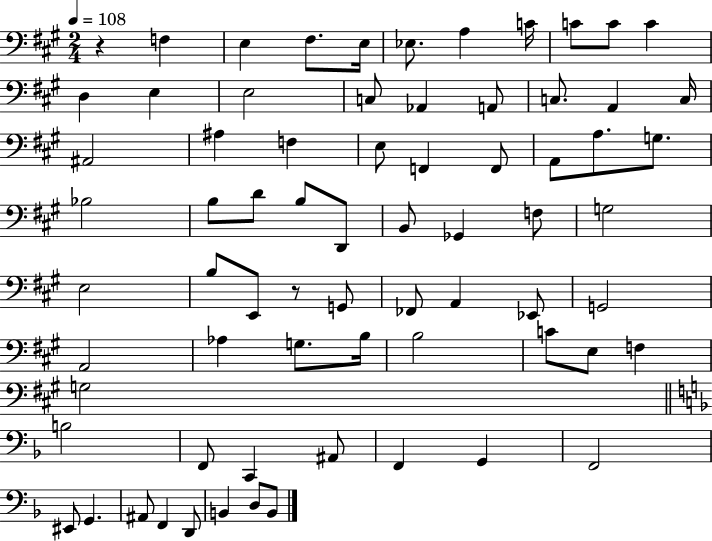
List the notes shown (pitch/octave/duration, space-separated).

R/q F3/q E3/q F#3/e. E3/s Eb3/e. A3/q C4/s C4/e C4/e C4/q D3/q E3/q E3/h C3/e Ab2/q A2/e C3/e. A2/q C3/s A#2/h A#3/q F3/q E3/e F2/q F2/e A2/e A3/e. G3/e. Bb3/h B3/e D4/e B3/e D2/e B2/e Gb2/q F3/e G3/h E3/h B3/e E2/e R/e G2/e Fb2/e A2/q Eb2/e G2/h A2/h Ab3/q G3/e. B3/s B3/h C4/e E3/e F3/q G3/h B3/h F2/e C2/q A#2/e F2/q G2/q F2/h E#2/e G2/q. A#2/e F2/q D2/e B2/q D3/e B2/e